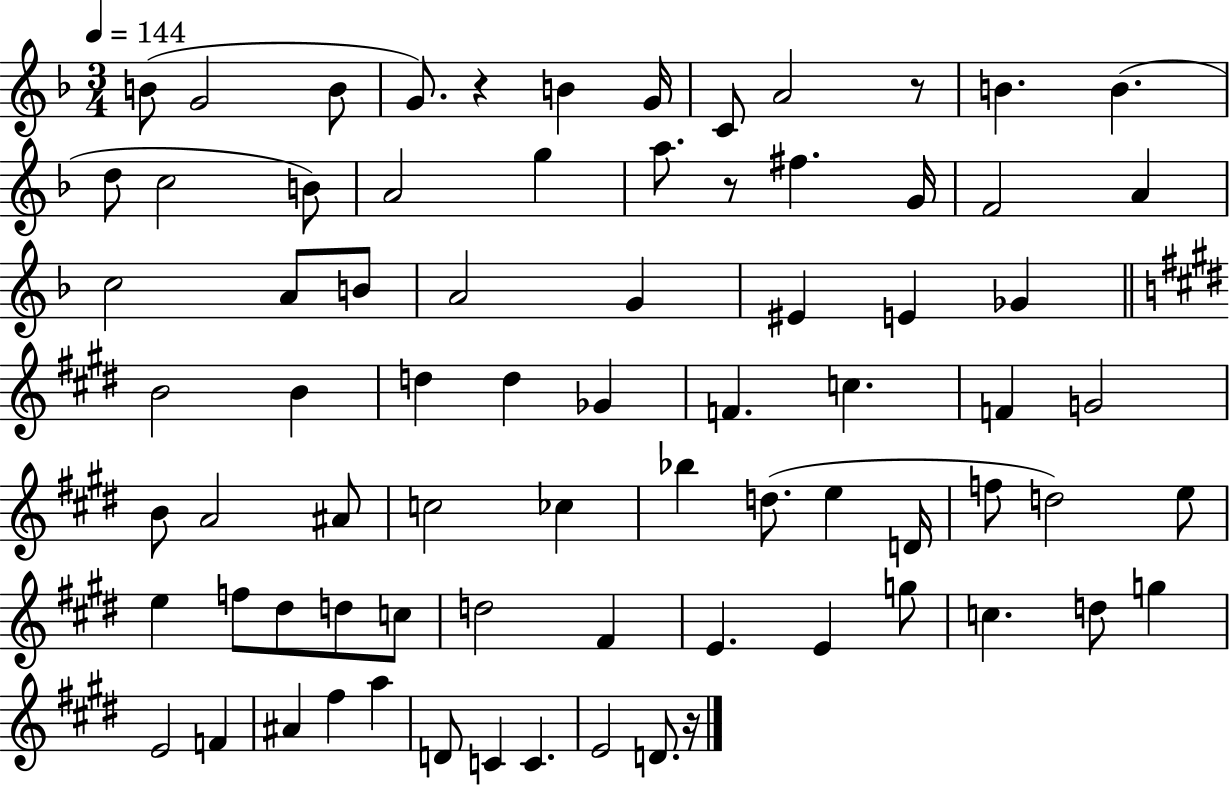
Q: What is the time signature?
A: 3/4